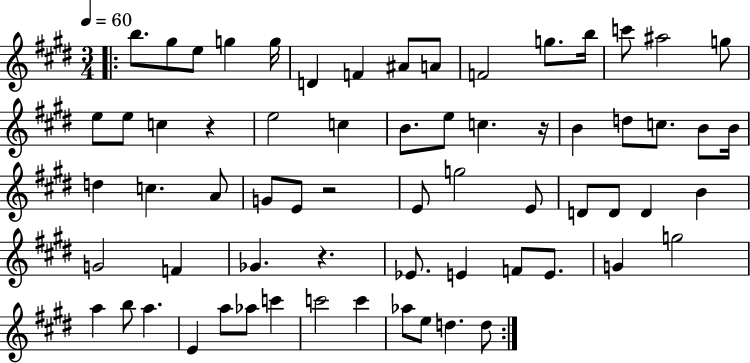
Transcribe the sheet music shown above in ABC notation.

X:1
T:
M:3/4
L:1/8
Q:1/4=60
K:E
|: b3/2 g e =g2 =g/2 | =D2 =F2 ^A =A | =F4 =g3/2 b/2 | =c' ^a4 =g |
e e =c2 z2 | e4 =c2 | B3/2 e =c3 z/2 | B2 =d =c3/2 B B/2 |
=d2 =c3 A | =G E z4 | E =g4 E | =D =D =D2 B2 |
=G4 =F2 | _G3 z3 | _E3/2 =E2 =F =E3/2 | =G2 =g4 |
a2 b a3 | E2 a _a =c'2 | =c'4 =c'2 | _a e =d3 =d :|